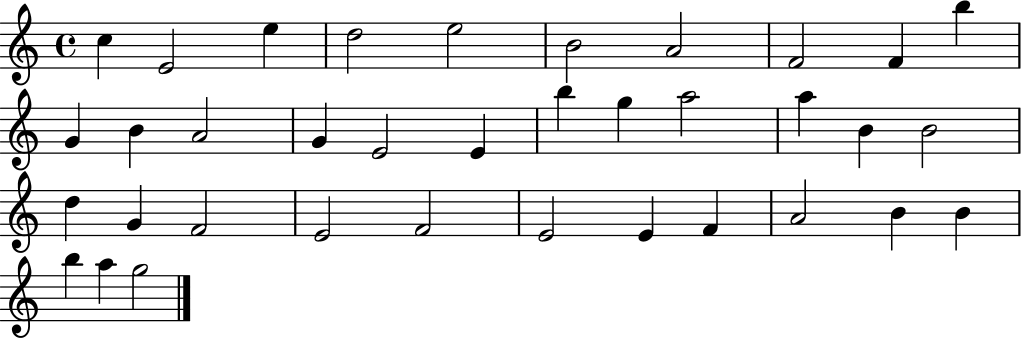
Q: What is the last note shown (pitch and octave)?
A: G5